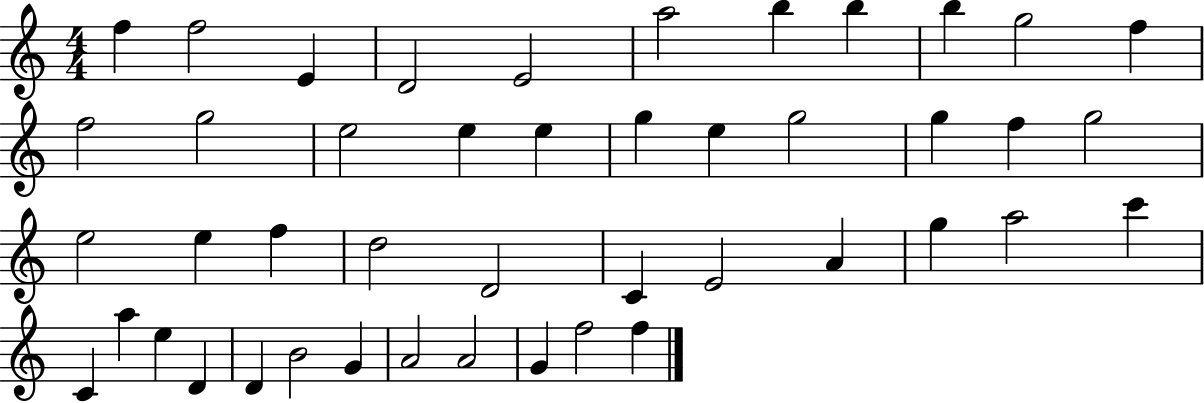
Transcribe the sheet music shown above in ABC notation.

X:1
T:
M:4/4
L:1/8
K:C
f2 f4 E2 | D4 E4 | a4 b2 b2 | b2 g4 f2 |
f4 g4 | e4 e2 e2 | g2 e2 g4 | g2 f2 g4 |
e4 e2 f2 | d4 D4 | C2 E4 A2 | g2 a4 c'2 |
C2 a2 e2 D2 | D2 B4 G2 | A4 A4 | G2 f4 f2 |]